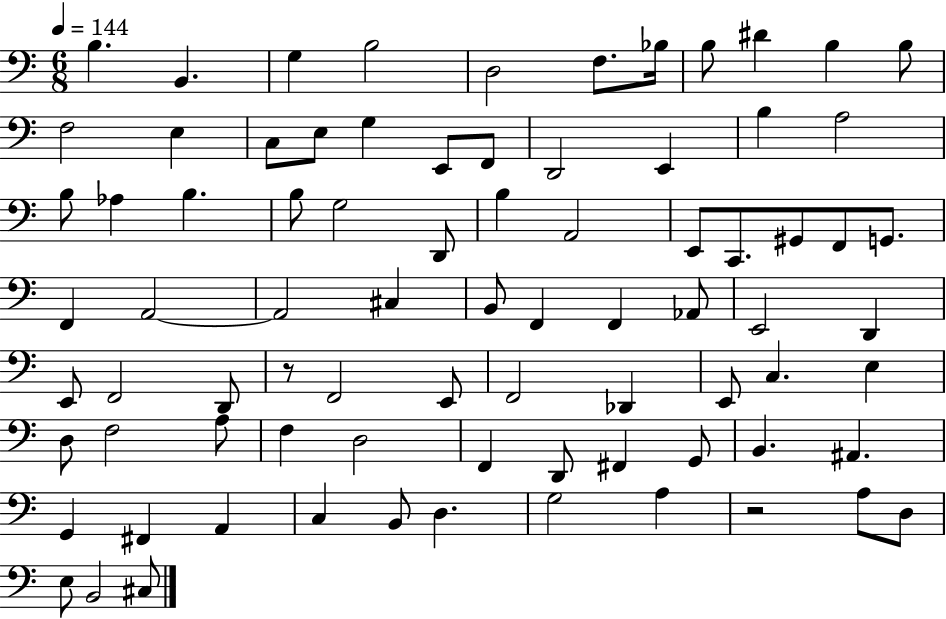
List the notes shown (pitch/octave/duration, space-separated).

B3/q. B2/q. G3/q B3/h D3/h F3/e. Bb3/s B3/e D#4/q B3/q B3/e F3/h E3/q C3/e E3/e G3/q E2/e F2/e D2/h E2/q B3/q A3/h B3/e Ab3/q B3/q. B3/e G3/h D2/e B3/q A2/h E2/e C2/e. G#2/e F2/e G2/e. F2/q A2/h A2/h C#3/q B2/e F2/q F2/q Ab2/e E2/h D2/q E2/e F2/h D2/e R/e F2/h E2/e F2/h Db2/q E2/e C3/q. E3/q D3/e F3/h A3/e F3/q D3/h F2/q D2/e F#2/q G2/e B2/q. A#2/q. G2/q F#2/q A2/q C3/q B2/e D3/q. G3/h A3/q R/h A3/e D3/e E3/e B2/h C#3/e